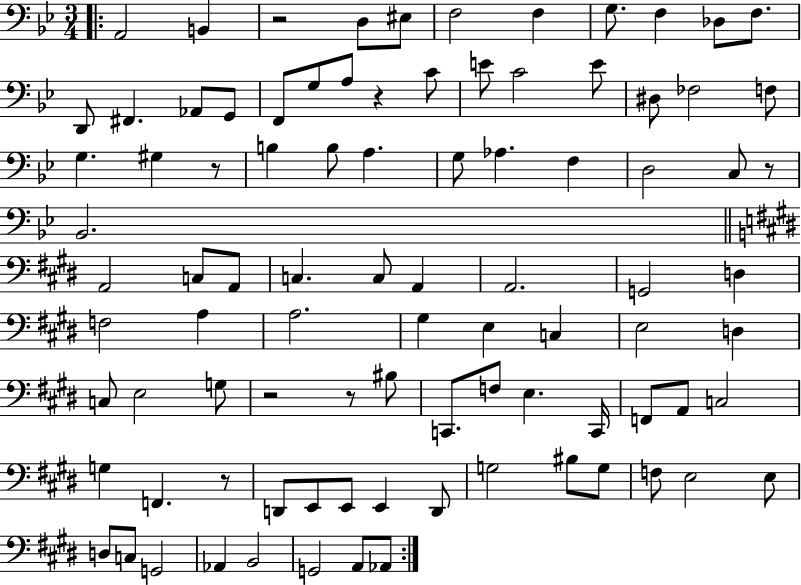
A2/h B2/q R/h D3/e E#3/e F3/h F3/q G3/e. F3/q Db3/e F3/e. D2/e F#2/q. Ab2/e G2/e F2/e G3/e A3/e R/q C4/e E4/e C4/h E4/e D#3/e Fb3/h F3/e G3/q. G#3/q R/e B3/q B3/e A3/q. G3/e Ab3/q. F3/q D3/h C3/e R/e Bb2/h. A2/h C3/e A2/e C3/q. C3/e A2/q A2/h. G2/h D3/q F3/h A3/q A3/h. G#3/q E3/q C3/q E3/h D3/q C3/e E3/h G3/e R/h R/e B#3/e C2/e. F3/e E3/q. C2/s F2/e A2/e C3/h G3/q F2/q. R/e D2/e E2/e E2/e E2/q D2/e G3/h B#3/e G3/e F3/e E3/h E3/e D3/e C3/e G2/h Ab2/q B2/h G2/h A2/e Ab2/e